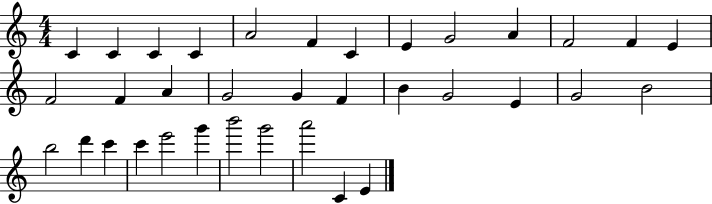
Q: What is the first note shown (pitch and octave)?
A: C4